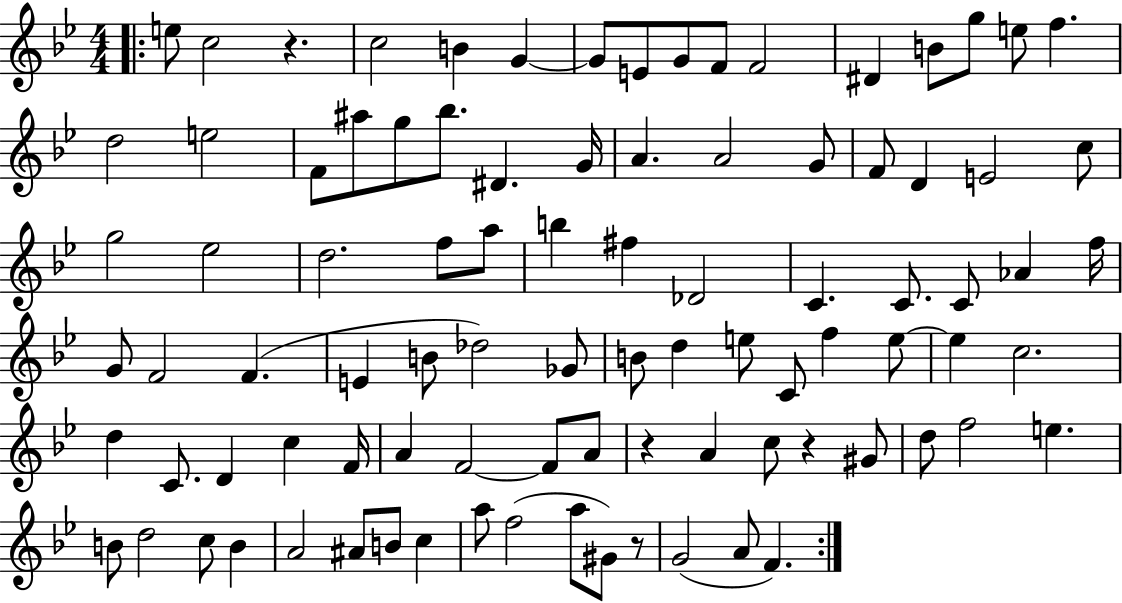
X:1
T:
M:4/4
L:1/8
K:Bb
|: =e c4 z3 | c4 =B2 G2- | G =E G F F4 | ^D2 =B g =e f3 |
d4 =e4 | F ^a g b3/2 ^D3 G/2 | A3 A4 G | F D2 =E4 c |
g4 e4 | d6 f a | =b2 ^f2 _D4 | C3 C3/2 C _A2 f/2 |
G F4 (F3 | =E2 =B _d4) _G | =B d2 =e C f2 =e- | =e2 c6 |
d2 C3/2 D2 c2 F/2 | A2 F4- F A | z2 A2 c z2 ^G | d f4 =e3 |
=B d4 c =B2 | A4 ^A =B c2 | a (f4 a ^G) z | (G4 A F3) :|